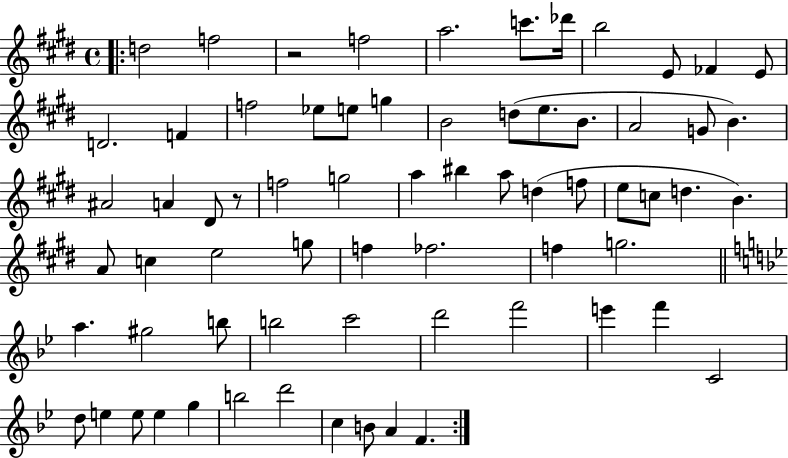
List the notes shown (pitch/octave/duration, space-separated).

D5/h F5/h R/h F5/h A5/h. C6/e. Db6/s B5/h E4/e Fb4/q E4/e D4/h. F4/q F5/h Eb5/e E5/e G5/q B4/h D5/e E5/e. B4/e. A4/h G4/e B4/q. A#4/h A4/q D#4/e R/e F5/h G5/h A5/q B#5/q A5/e D5/q F5/e E5/e C5/e D5/q. B4/q. A4/e C5/q E5/h G5/e F5/q Fb5/h. F5/q G5/h. A5/q. G#5/h B5/e B5/h C6/h D6/h F6/h E6/q F6/q C4/h D5/e E5/q E5/e E5/q G5/q B5/h D6/h C5/q B4/e A4/q F4/q.